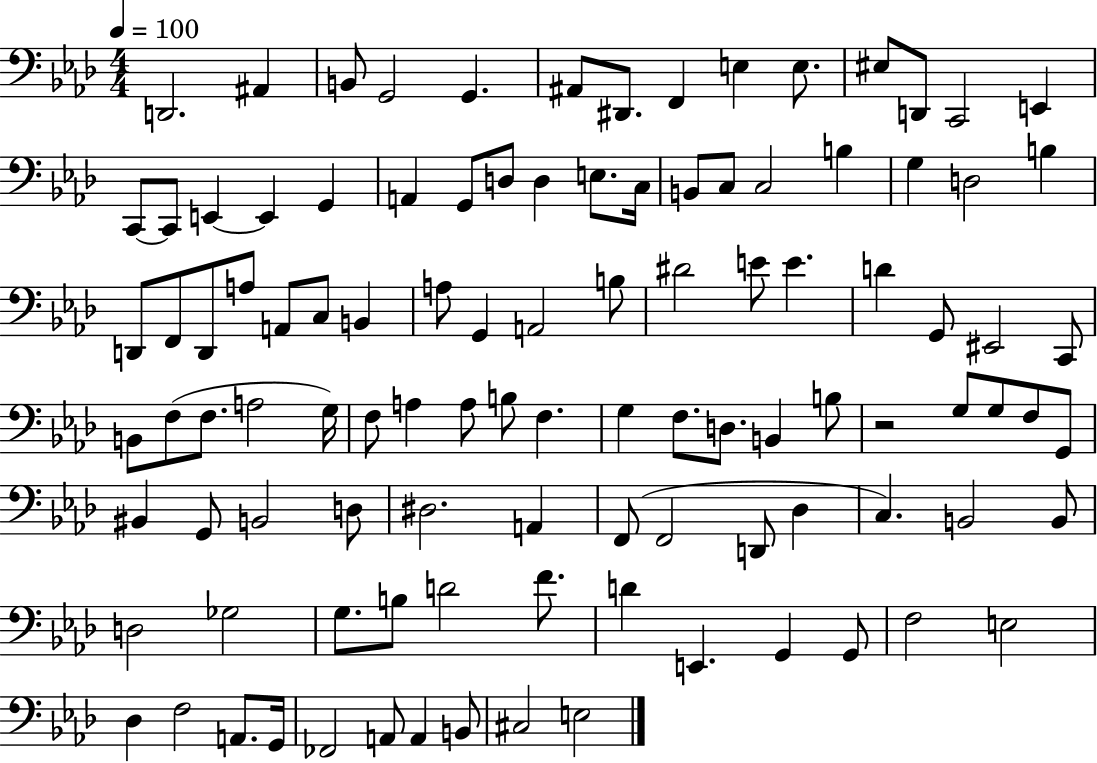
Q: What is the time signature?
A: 4/4